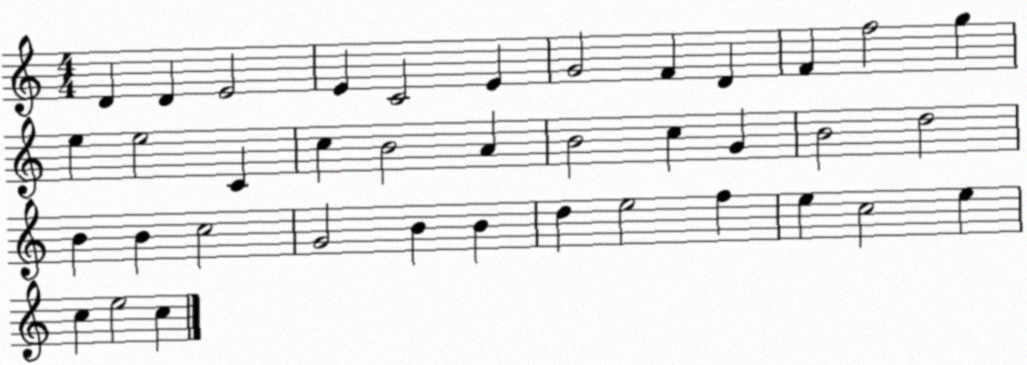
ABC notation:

X:1
T:
M:4/4
L:1/8
K:C
D2 D2 E4 | E2 C4 E2 | G4 F2 D2 | F2 f4 g2 |
e2 e4 C2 | c2 B4 A2 | B4 c2 G2 | B4 d4 |
B2 B2 c4 | G4 B2 B2 | d2 e4 f2 | e2 c4 e2 |
c2 e4 c2 |]